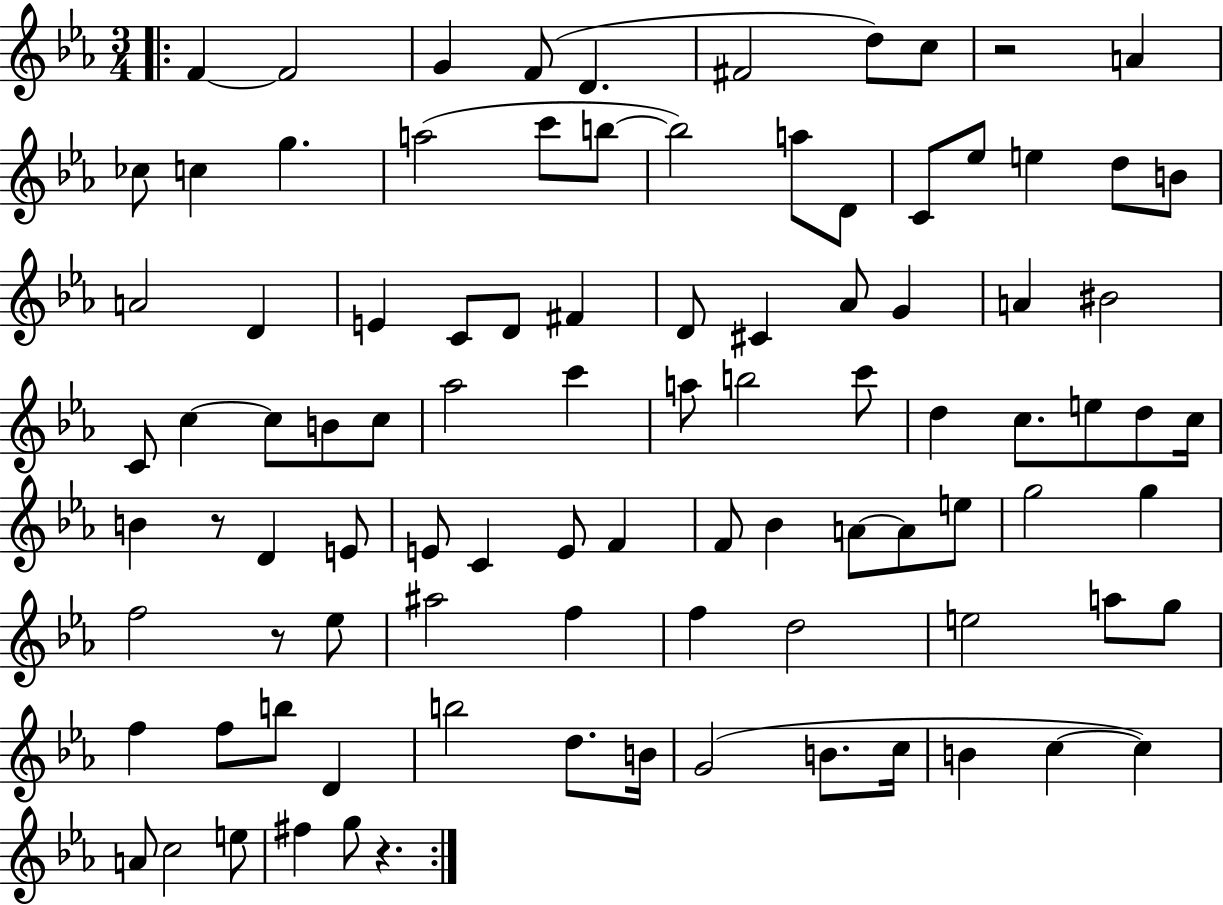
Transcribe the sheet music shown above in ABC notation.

X:1
T:
M:3/4
L:1/8
K:Eb
|: F2- F4 | G2 (F D3 | ^F4 d) c | z4 =A2 |
_c =c2 g3 | (=a4 c' =b- | =b4) =a D | C e =e2 d =B |
=A4 D2 | =E2 C D ^F2 | D ^C2 A G2 | =A2 ^B4 |
C c2- c =B c | a4 c'2 | =a =b4 c' | d2 c3/2 =e d c/2 |
=B2 z D2 =E | =E C2 =E F2 | F B2 =A- =A =e | g4 g2 |
f4 z e | ^a4 f2 | f2 d4 | =e4 =a g |
f2 f =b D2 | =b4 d3/2 =B/2 | (G4 =B3/2 c/2 | =B2 c2- c2) |
=A c4 =e | ^f2 g z3 :|